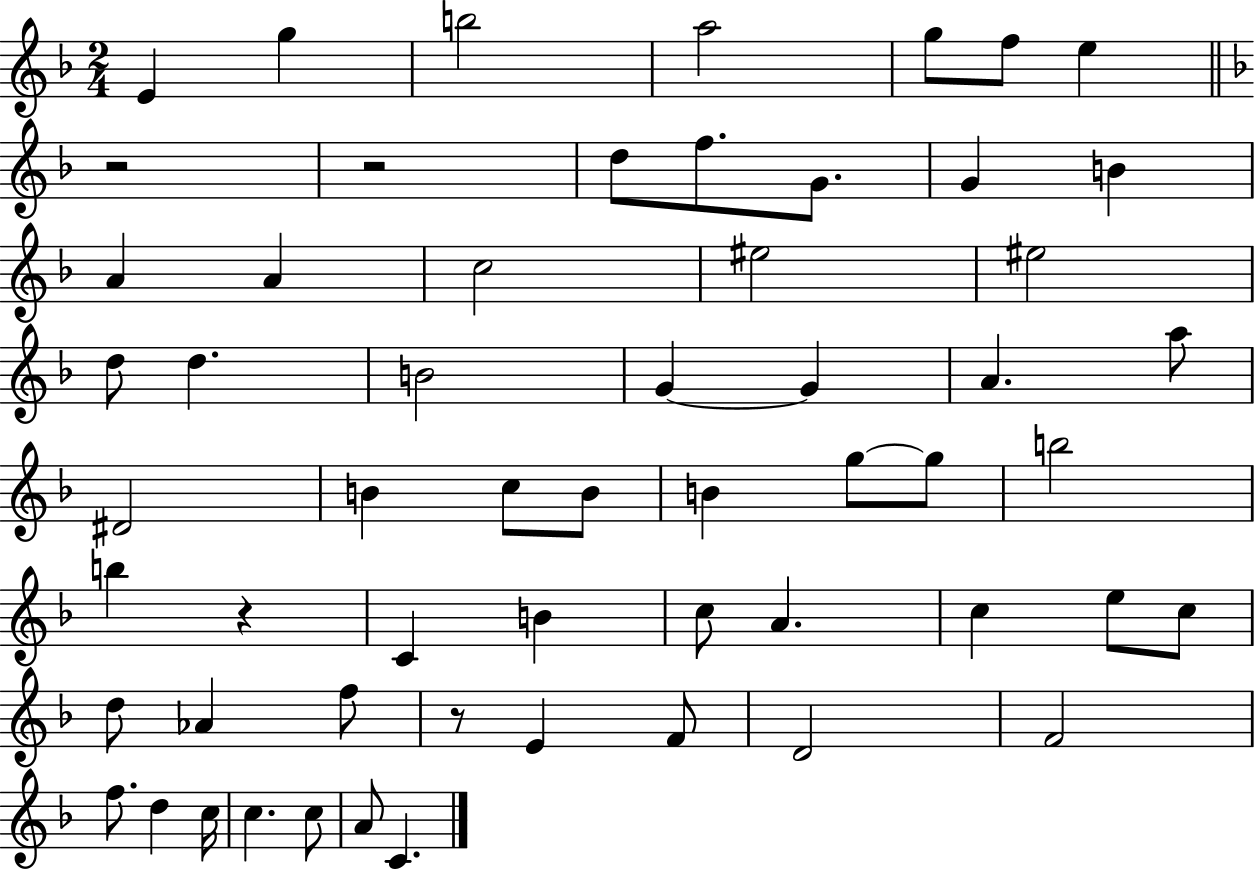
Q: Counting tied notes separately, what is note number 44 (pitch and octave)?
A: E4